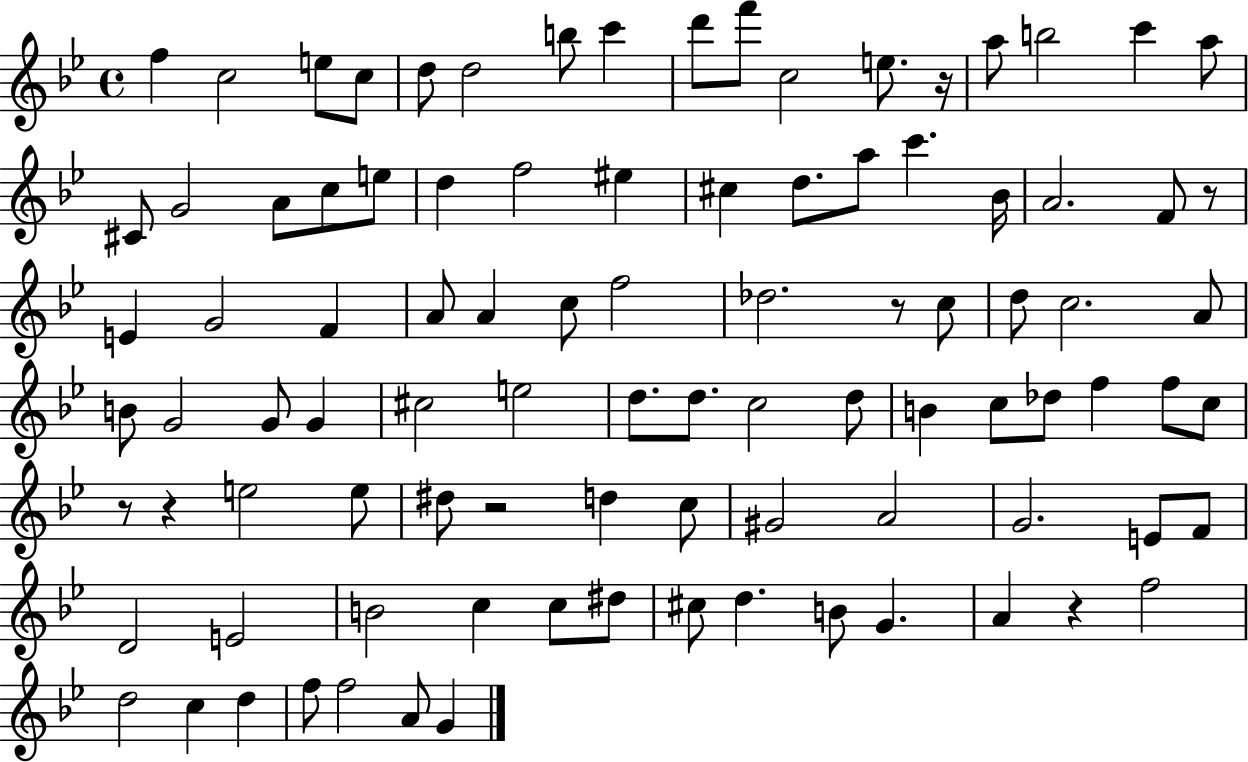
F5/q C5/h E5/e C5/e D5/e D5/h B5/e C6/q D6/e F6/e C5/h E5/e. R/s A5/e B5/h C6/q A5/e C#4/e G4/h A4/e C5/e E5/e D5/q F5/h E#5/q C#5/q D5/e. A5/e C6/q. Bb4/s A4/h. F4/e R/e E4/q G4/h F4/q A4/e A4/q C5/e F5/h Db5/h. R/e C5/e D5/e C5/h. A4/e B4/e G4/h G4/e G4/q C#5/h E5/h D5/e. D5/e. C5/h D5/e B4/q C5/e Db5/e F5/q F5/e C5/e R/e R/q E5/h E5/e D#5/e R/h D5/q C5/e G#4/h A4/h G4/h. E4/e F4/e D4/h E4/h B4/h C5/q C5/e D#5/e C#5/e D5/q. B4/e G4/q. A4/q R/q F5/h D5/h C5/q D5/q F5/e F5/h A4/e G4/q